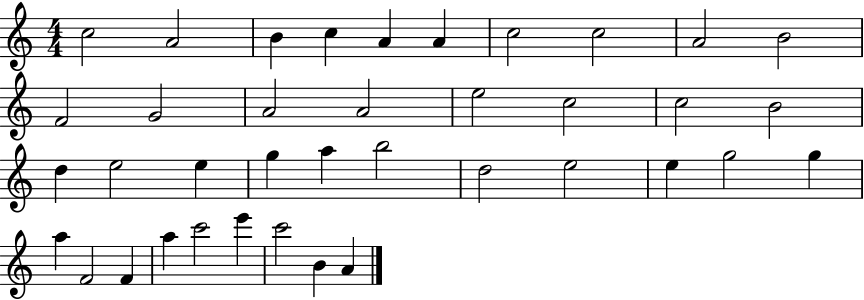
X:1
T:
M:4/4
L:1/8
K:C
c4 A4 | B2 c2 A2 A2 | c4 c4 | A4 B4 |
F4 G4 | A4 A4 | e4 c4 | c4 B4 |
d2 e4 e2 | g2 a2 b4 | d4 e4 | e2 g4 g2 |
a2 F4 F2 | a2 c'4 e'2 | c'4 B2 A2 |]